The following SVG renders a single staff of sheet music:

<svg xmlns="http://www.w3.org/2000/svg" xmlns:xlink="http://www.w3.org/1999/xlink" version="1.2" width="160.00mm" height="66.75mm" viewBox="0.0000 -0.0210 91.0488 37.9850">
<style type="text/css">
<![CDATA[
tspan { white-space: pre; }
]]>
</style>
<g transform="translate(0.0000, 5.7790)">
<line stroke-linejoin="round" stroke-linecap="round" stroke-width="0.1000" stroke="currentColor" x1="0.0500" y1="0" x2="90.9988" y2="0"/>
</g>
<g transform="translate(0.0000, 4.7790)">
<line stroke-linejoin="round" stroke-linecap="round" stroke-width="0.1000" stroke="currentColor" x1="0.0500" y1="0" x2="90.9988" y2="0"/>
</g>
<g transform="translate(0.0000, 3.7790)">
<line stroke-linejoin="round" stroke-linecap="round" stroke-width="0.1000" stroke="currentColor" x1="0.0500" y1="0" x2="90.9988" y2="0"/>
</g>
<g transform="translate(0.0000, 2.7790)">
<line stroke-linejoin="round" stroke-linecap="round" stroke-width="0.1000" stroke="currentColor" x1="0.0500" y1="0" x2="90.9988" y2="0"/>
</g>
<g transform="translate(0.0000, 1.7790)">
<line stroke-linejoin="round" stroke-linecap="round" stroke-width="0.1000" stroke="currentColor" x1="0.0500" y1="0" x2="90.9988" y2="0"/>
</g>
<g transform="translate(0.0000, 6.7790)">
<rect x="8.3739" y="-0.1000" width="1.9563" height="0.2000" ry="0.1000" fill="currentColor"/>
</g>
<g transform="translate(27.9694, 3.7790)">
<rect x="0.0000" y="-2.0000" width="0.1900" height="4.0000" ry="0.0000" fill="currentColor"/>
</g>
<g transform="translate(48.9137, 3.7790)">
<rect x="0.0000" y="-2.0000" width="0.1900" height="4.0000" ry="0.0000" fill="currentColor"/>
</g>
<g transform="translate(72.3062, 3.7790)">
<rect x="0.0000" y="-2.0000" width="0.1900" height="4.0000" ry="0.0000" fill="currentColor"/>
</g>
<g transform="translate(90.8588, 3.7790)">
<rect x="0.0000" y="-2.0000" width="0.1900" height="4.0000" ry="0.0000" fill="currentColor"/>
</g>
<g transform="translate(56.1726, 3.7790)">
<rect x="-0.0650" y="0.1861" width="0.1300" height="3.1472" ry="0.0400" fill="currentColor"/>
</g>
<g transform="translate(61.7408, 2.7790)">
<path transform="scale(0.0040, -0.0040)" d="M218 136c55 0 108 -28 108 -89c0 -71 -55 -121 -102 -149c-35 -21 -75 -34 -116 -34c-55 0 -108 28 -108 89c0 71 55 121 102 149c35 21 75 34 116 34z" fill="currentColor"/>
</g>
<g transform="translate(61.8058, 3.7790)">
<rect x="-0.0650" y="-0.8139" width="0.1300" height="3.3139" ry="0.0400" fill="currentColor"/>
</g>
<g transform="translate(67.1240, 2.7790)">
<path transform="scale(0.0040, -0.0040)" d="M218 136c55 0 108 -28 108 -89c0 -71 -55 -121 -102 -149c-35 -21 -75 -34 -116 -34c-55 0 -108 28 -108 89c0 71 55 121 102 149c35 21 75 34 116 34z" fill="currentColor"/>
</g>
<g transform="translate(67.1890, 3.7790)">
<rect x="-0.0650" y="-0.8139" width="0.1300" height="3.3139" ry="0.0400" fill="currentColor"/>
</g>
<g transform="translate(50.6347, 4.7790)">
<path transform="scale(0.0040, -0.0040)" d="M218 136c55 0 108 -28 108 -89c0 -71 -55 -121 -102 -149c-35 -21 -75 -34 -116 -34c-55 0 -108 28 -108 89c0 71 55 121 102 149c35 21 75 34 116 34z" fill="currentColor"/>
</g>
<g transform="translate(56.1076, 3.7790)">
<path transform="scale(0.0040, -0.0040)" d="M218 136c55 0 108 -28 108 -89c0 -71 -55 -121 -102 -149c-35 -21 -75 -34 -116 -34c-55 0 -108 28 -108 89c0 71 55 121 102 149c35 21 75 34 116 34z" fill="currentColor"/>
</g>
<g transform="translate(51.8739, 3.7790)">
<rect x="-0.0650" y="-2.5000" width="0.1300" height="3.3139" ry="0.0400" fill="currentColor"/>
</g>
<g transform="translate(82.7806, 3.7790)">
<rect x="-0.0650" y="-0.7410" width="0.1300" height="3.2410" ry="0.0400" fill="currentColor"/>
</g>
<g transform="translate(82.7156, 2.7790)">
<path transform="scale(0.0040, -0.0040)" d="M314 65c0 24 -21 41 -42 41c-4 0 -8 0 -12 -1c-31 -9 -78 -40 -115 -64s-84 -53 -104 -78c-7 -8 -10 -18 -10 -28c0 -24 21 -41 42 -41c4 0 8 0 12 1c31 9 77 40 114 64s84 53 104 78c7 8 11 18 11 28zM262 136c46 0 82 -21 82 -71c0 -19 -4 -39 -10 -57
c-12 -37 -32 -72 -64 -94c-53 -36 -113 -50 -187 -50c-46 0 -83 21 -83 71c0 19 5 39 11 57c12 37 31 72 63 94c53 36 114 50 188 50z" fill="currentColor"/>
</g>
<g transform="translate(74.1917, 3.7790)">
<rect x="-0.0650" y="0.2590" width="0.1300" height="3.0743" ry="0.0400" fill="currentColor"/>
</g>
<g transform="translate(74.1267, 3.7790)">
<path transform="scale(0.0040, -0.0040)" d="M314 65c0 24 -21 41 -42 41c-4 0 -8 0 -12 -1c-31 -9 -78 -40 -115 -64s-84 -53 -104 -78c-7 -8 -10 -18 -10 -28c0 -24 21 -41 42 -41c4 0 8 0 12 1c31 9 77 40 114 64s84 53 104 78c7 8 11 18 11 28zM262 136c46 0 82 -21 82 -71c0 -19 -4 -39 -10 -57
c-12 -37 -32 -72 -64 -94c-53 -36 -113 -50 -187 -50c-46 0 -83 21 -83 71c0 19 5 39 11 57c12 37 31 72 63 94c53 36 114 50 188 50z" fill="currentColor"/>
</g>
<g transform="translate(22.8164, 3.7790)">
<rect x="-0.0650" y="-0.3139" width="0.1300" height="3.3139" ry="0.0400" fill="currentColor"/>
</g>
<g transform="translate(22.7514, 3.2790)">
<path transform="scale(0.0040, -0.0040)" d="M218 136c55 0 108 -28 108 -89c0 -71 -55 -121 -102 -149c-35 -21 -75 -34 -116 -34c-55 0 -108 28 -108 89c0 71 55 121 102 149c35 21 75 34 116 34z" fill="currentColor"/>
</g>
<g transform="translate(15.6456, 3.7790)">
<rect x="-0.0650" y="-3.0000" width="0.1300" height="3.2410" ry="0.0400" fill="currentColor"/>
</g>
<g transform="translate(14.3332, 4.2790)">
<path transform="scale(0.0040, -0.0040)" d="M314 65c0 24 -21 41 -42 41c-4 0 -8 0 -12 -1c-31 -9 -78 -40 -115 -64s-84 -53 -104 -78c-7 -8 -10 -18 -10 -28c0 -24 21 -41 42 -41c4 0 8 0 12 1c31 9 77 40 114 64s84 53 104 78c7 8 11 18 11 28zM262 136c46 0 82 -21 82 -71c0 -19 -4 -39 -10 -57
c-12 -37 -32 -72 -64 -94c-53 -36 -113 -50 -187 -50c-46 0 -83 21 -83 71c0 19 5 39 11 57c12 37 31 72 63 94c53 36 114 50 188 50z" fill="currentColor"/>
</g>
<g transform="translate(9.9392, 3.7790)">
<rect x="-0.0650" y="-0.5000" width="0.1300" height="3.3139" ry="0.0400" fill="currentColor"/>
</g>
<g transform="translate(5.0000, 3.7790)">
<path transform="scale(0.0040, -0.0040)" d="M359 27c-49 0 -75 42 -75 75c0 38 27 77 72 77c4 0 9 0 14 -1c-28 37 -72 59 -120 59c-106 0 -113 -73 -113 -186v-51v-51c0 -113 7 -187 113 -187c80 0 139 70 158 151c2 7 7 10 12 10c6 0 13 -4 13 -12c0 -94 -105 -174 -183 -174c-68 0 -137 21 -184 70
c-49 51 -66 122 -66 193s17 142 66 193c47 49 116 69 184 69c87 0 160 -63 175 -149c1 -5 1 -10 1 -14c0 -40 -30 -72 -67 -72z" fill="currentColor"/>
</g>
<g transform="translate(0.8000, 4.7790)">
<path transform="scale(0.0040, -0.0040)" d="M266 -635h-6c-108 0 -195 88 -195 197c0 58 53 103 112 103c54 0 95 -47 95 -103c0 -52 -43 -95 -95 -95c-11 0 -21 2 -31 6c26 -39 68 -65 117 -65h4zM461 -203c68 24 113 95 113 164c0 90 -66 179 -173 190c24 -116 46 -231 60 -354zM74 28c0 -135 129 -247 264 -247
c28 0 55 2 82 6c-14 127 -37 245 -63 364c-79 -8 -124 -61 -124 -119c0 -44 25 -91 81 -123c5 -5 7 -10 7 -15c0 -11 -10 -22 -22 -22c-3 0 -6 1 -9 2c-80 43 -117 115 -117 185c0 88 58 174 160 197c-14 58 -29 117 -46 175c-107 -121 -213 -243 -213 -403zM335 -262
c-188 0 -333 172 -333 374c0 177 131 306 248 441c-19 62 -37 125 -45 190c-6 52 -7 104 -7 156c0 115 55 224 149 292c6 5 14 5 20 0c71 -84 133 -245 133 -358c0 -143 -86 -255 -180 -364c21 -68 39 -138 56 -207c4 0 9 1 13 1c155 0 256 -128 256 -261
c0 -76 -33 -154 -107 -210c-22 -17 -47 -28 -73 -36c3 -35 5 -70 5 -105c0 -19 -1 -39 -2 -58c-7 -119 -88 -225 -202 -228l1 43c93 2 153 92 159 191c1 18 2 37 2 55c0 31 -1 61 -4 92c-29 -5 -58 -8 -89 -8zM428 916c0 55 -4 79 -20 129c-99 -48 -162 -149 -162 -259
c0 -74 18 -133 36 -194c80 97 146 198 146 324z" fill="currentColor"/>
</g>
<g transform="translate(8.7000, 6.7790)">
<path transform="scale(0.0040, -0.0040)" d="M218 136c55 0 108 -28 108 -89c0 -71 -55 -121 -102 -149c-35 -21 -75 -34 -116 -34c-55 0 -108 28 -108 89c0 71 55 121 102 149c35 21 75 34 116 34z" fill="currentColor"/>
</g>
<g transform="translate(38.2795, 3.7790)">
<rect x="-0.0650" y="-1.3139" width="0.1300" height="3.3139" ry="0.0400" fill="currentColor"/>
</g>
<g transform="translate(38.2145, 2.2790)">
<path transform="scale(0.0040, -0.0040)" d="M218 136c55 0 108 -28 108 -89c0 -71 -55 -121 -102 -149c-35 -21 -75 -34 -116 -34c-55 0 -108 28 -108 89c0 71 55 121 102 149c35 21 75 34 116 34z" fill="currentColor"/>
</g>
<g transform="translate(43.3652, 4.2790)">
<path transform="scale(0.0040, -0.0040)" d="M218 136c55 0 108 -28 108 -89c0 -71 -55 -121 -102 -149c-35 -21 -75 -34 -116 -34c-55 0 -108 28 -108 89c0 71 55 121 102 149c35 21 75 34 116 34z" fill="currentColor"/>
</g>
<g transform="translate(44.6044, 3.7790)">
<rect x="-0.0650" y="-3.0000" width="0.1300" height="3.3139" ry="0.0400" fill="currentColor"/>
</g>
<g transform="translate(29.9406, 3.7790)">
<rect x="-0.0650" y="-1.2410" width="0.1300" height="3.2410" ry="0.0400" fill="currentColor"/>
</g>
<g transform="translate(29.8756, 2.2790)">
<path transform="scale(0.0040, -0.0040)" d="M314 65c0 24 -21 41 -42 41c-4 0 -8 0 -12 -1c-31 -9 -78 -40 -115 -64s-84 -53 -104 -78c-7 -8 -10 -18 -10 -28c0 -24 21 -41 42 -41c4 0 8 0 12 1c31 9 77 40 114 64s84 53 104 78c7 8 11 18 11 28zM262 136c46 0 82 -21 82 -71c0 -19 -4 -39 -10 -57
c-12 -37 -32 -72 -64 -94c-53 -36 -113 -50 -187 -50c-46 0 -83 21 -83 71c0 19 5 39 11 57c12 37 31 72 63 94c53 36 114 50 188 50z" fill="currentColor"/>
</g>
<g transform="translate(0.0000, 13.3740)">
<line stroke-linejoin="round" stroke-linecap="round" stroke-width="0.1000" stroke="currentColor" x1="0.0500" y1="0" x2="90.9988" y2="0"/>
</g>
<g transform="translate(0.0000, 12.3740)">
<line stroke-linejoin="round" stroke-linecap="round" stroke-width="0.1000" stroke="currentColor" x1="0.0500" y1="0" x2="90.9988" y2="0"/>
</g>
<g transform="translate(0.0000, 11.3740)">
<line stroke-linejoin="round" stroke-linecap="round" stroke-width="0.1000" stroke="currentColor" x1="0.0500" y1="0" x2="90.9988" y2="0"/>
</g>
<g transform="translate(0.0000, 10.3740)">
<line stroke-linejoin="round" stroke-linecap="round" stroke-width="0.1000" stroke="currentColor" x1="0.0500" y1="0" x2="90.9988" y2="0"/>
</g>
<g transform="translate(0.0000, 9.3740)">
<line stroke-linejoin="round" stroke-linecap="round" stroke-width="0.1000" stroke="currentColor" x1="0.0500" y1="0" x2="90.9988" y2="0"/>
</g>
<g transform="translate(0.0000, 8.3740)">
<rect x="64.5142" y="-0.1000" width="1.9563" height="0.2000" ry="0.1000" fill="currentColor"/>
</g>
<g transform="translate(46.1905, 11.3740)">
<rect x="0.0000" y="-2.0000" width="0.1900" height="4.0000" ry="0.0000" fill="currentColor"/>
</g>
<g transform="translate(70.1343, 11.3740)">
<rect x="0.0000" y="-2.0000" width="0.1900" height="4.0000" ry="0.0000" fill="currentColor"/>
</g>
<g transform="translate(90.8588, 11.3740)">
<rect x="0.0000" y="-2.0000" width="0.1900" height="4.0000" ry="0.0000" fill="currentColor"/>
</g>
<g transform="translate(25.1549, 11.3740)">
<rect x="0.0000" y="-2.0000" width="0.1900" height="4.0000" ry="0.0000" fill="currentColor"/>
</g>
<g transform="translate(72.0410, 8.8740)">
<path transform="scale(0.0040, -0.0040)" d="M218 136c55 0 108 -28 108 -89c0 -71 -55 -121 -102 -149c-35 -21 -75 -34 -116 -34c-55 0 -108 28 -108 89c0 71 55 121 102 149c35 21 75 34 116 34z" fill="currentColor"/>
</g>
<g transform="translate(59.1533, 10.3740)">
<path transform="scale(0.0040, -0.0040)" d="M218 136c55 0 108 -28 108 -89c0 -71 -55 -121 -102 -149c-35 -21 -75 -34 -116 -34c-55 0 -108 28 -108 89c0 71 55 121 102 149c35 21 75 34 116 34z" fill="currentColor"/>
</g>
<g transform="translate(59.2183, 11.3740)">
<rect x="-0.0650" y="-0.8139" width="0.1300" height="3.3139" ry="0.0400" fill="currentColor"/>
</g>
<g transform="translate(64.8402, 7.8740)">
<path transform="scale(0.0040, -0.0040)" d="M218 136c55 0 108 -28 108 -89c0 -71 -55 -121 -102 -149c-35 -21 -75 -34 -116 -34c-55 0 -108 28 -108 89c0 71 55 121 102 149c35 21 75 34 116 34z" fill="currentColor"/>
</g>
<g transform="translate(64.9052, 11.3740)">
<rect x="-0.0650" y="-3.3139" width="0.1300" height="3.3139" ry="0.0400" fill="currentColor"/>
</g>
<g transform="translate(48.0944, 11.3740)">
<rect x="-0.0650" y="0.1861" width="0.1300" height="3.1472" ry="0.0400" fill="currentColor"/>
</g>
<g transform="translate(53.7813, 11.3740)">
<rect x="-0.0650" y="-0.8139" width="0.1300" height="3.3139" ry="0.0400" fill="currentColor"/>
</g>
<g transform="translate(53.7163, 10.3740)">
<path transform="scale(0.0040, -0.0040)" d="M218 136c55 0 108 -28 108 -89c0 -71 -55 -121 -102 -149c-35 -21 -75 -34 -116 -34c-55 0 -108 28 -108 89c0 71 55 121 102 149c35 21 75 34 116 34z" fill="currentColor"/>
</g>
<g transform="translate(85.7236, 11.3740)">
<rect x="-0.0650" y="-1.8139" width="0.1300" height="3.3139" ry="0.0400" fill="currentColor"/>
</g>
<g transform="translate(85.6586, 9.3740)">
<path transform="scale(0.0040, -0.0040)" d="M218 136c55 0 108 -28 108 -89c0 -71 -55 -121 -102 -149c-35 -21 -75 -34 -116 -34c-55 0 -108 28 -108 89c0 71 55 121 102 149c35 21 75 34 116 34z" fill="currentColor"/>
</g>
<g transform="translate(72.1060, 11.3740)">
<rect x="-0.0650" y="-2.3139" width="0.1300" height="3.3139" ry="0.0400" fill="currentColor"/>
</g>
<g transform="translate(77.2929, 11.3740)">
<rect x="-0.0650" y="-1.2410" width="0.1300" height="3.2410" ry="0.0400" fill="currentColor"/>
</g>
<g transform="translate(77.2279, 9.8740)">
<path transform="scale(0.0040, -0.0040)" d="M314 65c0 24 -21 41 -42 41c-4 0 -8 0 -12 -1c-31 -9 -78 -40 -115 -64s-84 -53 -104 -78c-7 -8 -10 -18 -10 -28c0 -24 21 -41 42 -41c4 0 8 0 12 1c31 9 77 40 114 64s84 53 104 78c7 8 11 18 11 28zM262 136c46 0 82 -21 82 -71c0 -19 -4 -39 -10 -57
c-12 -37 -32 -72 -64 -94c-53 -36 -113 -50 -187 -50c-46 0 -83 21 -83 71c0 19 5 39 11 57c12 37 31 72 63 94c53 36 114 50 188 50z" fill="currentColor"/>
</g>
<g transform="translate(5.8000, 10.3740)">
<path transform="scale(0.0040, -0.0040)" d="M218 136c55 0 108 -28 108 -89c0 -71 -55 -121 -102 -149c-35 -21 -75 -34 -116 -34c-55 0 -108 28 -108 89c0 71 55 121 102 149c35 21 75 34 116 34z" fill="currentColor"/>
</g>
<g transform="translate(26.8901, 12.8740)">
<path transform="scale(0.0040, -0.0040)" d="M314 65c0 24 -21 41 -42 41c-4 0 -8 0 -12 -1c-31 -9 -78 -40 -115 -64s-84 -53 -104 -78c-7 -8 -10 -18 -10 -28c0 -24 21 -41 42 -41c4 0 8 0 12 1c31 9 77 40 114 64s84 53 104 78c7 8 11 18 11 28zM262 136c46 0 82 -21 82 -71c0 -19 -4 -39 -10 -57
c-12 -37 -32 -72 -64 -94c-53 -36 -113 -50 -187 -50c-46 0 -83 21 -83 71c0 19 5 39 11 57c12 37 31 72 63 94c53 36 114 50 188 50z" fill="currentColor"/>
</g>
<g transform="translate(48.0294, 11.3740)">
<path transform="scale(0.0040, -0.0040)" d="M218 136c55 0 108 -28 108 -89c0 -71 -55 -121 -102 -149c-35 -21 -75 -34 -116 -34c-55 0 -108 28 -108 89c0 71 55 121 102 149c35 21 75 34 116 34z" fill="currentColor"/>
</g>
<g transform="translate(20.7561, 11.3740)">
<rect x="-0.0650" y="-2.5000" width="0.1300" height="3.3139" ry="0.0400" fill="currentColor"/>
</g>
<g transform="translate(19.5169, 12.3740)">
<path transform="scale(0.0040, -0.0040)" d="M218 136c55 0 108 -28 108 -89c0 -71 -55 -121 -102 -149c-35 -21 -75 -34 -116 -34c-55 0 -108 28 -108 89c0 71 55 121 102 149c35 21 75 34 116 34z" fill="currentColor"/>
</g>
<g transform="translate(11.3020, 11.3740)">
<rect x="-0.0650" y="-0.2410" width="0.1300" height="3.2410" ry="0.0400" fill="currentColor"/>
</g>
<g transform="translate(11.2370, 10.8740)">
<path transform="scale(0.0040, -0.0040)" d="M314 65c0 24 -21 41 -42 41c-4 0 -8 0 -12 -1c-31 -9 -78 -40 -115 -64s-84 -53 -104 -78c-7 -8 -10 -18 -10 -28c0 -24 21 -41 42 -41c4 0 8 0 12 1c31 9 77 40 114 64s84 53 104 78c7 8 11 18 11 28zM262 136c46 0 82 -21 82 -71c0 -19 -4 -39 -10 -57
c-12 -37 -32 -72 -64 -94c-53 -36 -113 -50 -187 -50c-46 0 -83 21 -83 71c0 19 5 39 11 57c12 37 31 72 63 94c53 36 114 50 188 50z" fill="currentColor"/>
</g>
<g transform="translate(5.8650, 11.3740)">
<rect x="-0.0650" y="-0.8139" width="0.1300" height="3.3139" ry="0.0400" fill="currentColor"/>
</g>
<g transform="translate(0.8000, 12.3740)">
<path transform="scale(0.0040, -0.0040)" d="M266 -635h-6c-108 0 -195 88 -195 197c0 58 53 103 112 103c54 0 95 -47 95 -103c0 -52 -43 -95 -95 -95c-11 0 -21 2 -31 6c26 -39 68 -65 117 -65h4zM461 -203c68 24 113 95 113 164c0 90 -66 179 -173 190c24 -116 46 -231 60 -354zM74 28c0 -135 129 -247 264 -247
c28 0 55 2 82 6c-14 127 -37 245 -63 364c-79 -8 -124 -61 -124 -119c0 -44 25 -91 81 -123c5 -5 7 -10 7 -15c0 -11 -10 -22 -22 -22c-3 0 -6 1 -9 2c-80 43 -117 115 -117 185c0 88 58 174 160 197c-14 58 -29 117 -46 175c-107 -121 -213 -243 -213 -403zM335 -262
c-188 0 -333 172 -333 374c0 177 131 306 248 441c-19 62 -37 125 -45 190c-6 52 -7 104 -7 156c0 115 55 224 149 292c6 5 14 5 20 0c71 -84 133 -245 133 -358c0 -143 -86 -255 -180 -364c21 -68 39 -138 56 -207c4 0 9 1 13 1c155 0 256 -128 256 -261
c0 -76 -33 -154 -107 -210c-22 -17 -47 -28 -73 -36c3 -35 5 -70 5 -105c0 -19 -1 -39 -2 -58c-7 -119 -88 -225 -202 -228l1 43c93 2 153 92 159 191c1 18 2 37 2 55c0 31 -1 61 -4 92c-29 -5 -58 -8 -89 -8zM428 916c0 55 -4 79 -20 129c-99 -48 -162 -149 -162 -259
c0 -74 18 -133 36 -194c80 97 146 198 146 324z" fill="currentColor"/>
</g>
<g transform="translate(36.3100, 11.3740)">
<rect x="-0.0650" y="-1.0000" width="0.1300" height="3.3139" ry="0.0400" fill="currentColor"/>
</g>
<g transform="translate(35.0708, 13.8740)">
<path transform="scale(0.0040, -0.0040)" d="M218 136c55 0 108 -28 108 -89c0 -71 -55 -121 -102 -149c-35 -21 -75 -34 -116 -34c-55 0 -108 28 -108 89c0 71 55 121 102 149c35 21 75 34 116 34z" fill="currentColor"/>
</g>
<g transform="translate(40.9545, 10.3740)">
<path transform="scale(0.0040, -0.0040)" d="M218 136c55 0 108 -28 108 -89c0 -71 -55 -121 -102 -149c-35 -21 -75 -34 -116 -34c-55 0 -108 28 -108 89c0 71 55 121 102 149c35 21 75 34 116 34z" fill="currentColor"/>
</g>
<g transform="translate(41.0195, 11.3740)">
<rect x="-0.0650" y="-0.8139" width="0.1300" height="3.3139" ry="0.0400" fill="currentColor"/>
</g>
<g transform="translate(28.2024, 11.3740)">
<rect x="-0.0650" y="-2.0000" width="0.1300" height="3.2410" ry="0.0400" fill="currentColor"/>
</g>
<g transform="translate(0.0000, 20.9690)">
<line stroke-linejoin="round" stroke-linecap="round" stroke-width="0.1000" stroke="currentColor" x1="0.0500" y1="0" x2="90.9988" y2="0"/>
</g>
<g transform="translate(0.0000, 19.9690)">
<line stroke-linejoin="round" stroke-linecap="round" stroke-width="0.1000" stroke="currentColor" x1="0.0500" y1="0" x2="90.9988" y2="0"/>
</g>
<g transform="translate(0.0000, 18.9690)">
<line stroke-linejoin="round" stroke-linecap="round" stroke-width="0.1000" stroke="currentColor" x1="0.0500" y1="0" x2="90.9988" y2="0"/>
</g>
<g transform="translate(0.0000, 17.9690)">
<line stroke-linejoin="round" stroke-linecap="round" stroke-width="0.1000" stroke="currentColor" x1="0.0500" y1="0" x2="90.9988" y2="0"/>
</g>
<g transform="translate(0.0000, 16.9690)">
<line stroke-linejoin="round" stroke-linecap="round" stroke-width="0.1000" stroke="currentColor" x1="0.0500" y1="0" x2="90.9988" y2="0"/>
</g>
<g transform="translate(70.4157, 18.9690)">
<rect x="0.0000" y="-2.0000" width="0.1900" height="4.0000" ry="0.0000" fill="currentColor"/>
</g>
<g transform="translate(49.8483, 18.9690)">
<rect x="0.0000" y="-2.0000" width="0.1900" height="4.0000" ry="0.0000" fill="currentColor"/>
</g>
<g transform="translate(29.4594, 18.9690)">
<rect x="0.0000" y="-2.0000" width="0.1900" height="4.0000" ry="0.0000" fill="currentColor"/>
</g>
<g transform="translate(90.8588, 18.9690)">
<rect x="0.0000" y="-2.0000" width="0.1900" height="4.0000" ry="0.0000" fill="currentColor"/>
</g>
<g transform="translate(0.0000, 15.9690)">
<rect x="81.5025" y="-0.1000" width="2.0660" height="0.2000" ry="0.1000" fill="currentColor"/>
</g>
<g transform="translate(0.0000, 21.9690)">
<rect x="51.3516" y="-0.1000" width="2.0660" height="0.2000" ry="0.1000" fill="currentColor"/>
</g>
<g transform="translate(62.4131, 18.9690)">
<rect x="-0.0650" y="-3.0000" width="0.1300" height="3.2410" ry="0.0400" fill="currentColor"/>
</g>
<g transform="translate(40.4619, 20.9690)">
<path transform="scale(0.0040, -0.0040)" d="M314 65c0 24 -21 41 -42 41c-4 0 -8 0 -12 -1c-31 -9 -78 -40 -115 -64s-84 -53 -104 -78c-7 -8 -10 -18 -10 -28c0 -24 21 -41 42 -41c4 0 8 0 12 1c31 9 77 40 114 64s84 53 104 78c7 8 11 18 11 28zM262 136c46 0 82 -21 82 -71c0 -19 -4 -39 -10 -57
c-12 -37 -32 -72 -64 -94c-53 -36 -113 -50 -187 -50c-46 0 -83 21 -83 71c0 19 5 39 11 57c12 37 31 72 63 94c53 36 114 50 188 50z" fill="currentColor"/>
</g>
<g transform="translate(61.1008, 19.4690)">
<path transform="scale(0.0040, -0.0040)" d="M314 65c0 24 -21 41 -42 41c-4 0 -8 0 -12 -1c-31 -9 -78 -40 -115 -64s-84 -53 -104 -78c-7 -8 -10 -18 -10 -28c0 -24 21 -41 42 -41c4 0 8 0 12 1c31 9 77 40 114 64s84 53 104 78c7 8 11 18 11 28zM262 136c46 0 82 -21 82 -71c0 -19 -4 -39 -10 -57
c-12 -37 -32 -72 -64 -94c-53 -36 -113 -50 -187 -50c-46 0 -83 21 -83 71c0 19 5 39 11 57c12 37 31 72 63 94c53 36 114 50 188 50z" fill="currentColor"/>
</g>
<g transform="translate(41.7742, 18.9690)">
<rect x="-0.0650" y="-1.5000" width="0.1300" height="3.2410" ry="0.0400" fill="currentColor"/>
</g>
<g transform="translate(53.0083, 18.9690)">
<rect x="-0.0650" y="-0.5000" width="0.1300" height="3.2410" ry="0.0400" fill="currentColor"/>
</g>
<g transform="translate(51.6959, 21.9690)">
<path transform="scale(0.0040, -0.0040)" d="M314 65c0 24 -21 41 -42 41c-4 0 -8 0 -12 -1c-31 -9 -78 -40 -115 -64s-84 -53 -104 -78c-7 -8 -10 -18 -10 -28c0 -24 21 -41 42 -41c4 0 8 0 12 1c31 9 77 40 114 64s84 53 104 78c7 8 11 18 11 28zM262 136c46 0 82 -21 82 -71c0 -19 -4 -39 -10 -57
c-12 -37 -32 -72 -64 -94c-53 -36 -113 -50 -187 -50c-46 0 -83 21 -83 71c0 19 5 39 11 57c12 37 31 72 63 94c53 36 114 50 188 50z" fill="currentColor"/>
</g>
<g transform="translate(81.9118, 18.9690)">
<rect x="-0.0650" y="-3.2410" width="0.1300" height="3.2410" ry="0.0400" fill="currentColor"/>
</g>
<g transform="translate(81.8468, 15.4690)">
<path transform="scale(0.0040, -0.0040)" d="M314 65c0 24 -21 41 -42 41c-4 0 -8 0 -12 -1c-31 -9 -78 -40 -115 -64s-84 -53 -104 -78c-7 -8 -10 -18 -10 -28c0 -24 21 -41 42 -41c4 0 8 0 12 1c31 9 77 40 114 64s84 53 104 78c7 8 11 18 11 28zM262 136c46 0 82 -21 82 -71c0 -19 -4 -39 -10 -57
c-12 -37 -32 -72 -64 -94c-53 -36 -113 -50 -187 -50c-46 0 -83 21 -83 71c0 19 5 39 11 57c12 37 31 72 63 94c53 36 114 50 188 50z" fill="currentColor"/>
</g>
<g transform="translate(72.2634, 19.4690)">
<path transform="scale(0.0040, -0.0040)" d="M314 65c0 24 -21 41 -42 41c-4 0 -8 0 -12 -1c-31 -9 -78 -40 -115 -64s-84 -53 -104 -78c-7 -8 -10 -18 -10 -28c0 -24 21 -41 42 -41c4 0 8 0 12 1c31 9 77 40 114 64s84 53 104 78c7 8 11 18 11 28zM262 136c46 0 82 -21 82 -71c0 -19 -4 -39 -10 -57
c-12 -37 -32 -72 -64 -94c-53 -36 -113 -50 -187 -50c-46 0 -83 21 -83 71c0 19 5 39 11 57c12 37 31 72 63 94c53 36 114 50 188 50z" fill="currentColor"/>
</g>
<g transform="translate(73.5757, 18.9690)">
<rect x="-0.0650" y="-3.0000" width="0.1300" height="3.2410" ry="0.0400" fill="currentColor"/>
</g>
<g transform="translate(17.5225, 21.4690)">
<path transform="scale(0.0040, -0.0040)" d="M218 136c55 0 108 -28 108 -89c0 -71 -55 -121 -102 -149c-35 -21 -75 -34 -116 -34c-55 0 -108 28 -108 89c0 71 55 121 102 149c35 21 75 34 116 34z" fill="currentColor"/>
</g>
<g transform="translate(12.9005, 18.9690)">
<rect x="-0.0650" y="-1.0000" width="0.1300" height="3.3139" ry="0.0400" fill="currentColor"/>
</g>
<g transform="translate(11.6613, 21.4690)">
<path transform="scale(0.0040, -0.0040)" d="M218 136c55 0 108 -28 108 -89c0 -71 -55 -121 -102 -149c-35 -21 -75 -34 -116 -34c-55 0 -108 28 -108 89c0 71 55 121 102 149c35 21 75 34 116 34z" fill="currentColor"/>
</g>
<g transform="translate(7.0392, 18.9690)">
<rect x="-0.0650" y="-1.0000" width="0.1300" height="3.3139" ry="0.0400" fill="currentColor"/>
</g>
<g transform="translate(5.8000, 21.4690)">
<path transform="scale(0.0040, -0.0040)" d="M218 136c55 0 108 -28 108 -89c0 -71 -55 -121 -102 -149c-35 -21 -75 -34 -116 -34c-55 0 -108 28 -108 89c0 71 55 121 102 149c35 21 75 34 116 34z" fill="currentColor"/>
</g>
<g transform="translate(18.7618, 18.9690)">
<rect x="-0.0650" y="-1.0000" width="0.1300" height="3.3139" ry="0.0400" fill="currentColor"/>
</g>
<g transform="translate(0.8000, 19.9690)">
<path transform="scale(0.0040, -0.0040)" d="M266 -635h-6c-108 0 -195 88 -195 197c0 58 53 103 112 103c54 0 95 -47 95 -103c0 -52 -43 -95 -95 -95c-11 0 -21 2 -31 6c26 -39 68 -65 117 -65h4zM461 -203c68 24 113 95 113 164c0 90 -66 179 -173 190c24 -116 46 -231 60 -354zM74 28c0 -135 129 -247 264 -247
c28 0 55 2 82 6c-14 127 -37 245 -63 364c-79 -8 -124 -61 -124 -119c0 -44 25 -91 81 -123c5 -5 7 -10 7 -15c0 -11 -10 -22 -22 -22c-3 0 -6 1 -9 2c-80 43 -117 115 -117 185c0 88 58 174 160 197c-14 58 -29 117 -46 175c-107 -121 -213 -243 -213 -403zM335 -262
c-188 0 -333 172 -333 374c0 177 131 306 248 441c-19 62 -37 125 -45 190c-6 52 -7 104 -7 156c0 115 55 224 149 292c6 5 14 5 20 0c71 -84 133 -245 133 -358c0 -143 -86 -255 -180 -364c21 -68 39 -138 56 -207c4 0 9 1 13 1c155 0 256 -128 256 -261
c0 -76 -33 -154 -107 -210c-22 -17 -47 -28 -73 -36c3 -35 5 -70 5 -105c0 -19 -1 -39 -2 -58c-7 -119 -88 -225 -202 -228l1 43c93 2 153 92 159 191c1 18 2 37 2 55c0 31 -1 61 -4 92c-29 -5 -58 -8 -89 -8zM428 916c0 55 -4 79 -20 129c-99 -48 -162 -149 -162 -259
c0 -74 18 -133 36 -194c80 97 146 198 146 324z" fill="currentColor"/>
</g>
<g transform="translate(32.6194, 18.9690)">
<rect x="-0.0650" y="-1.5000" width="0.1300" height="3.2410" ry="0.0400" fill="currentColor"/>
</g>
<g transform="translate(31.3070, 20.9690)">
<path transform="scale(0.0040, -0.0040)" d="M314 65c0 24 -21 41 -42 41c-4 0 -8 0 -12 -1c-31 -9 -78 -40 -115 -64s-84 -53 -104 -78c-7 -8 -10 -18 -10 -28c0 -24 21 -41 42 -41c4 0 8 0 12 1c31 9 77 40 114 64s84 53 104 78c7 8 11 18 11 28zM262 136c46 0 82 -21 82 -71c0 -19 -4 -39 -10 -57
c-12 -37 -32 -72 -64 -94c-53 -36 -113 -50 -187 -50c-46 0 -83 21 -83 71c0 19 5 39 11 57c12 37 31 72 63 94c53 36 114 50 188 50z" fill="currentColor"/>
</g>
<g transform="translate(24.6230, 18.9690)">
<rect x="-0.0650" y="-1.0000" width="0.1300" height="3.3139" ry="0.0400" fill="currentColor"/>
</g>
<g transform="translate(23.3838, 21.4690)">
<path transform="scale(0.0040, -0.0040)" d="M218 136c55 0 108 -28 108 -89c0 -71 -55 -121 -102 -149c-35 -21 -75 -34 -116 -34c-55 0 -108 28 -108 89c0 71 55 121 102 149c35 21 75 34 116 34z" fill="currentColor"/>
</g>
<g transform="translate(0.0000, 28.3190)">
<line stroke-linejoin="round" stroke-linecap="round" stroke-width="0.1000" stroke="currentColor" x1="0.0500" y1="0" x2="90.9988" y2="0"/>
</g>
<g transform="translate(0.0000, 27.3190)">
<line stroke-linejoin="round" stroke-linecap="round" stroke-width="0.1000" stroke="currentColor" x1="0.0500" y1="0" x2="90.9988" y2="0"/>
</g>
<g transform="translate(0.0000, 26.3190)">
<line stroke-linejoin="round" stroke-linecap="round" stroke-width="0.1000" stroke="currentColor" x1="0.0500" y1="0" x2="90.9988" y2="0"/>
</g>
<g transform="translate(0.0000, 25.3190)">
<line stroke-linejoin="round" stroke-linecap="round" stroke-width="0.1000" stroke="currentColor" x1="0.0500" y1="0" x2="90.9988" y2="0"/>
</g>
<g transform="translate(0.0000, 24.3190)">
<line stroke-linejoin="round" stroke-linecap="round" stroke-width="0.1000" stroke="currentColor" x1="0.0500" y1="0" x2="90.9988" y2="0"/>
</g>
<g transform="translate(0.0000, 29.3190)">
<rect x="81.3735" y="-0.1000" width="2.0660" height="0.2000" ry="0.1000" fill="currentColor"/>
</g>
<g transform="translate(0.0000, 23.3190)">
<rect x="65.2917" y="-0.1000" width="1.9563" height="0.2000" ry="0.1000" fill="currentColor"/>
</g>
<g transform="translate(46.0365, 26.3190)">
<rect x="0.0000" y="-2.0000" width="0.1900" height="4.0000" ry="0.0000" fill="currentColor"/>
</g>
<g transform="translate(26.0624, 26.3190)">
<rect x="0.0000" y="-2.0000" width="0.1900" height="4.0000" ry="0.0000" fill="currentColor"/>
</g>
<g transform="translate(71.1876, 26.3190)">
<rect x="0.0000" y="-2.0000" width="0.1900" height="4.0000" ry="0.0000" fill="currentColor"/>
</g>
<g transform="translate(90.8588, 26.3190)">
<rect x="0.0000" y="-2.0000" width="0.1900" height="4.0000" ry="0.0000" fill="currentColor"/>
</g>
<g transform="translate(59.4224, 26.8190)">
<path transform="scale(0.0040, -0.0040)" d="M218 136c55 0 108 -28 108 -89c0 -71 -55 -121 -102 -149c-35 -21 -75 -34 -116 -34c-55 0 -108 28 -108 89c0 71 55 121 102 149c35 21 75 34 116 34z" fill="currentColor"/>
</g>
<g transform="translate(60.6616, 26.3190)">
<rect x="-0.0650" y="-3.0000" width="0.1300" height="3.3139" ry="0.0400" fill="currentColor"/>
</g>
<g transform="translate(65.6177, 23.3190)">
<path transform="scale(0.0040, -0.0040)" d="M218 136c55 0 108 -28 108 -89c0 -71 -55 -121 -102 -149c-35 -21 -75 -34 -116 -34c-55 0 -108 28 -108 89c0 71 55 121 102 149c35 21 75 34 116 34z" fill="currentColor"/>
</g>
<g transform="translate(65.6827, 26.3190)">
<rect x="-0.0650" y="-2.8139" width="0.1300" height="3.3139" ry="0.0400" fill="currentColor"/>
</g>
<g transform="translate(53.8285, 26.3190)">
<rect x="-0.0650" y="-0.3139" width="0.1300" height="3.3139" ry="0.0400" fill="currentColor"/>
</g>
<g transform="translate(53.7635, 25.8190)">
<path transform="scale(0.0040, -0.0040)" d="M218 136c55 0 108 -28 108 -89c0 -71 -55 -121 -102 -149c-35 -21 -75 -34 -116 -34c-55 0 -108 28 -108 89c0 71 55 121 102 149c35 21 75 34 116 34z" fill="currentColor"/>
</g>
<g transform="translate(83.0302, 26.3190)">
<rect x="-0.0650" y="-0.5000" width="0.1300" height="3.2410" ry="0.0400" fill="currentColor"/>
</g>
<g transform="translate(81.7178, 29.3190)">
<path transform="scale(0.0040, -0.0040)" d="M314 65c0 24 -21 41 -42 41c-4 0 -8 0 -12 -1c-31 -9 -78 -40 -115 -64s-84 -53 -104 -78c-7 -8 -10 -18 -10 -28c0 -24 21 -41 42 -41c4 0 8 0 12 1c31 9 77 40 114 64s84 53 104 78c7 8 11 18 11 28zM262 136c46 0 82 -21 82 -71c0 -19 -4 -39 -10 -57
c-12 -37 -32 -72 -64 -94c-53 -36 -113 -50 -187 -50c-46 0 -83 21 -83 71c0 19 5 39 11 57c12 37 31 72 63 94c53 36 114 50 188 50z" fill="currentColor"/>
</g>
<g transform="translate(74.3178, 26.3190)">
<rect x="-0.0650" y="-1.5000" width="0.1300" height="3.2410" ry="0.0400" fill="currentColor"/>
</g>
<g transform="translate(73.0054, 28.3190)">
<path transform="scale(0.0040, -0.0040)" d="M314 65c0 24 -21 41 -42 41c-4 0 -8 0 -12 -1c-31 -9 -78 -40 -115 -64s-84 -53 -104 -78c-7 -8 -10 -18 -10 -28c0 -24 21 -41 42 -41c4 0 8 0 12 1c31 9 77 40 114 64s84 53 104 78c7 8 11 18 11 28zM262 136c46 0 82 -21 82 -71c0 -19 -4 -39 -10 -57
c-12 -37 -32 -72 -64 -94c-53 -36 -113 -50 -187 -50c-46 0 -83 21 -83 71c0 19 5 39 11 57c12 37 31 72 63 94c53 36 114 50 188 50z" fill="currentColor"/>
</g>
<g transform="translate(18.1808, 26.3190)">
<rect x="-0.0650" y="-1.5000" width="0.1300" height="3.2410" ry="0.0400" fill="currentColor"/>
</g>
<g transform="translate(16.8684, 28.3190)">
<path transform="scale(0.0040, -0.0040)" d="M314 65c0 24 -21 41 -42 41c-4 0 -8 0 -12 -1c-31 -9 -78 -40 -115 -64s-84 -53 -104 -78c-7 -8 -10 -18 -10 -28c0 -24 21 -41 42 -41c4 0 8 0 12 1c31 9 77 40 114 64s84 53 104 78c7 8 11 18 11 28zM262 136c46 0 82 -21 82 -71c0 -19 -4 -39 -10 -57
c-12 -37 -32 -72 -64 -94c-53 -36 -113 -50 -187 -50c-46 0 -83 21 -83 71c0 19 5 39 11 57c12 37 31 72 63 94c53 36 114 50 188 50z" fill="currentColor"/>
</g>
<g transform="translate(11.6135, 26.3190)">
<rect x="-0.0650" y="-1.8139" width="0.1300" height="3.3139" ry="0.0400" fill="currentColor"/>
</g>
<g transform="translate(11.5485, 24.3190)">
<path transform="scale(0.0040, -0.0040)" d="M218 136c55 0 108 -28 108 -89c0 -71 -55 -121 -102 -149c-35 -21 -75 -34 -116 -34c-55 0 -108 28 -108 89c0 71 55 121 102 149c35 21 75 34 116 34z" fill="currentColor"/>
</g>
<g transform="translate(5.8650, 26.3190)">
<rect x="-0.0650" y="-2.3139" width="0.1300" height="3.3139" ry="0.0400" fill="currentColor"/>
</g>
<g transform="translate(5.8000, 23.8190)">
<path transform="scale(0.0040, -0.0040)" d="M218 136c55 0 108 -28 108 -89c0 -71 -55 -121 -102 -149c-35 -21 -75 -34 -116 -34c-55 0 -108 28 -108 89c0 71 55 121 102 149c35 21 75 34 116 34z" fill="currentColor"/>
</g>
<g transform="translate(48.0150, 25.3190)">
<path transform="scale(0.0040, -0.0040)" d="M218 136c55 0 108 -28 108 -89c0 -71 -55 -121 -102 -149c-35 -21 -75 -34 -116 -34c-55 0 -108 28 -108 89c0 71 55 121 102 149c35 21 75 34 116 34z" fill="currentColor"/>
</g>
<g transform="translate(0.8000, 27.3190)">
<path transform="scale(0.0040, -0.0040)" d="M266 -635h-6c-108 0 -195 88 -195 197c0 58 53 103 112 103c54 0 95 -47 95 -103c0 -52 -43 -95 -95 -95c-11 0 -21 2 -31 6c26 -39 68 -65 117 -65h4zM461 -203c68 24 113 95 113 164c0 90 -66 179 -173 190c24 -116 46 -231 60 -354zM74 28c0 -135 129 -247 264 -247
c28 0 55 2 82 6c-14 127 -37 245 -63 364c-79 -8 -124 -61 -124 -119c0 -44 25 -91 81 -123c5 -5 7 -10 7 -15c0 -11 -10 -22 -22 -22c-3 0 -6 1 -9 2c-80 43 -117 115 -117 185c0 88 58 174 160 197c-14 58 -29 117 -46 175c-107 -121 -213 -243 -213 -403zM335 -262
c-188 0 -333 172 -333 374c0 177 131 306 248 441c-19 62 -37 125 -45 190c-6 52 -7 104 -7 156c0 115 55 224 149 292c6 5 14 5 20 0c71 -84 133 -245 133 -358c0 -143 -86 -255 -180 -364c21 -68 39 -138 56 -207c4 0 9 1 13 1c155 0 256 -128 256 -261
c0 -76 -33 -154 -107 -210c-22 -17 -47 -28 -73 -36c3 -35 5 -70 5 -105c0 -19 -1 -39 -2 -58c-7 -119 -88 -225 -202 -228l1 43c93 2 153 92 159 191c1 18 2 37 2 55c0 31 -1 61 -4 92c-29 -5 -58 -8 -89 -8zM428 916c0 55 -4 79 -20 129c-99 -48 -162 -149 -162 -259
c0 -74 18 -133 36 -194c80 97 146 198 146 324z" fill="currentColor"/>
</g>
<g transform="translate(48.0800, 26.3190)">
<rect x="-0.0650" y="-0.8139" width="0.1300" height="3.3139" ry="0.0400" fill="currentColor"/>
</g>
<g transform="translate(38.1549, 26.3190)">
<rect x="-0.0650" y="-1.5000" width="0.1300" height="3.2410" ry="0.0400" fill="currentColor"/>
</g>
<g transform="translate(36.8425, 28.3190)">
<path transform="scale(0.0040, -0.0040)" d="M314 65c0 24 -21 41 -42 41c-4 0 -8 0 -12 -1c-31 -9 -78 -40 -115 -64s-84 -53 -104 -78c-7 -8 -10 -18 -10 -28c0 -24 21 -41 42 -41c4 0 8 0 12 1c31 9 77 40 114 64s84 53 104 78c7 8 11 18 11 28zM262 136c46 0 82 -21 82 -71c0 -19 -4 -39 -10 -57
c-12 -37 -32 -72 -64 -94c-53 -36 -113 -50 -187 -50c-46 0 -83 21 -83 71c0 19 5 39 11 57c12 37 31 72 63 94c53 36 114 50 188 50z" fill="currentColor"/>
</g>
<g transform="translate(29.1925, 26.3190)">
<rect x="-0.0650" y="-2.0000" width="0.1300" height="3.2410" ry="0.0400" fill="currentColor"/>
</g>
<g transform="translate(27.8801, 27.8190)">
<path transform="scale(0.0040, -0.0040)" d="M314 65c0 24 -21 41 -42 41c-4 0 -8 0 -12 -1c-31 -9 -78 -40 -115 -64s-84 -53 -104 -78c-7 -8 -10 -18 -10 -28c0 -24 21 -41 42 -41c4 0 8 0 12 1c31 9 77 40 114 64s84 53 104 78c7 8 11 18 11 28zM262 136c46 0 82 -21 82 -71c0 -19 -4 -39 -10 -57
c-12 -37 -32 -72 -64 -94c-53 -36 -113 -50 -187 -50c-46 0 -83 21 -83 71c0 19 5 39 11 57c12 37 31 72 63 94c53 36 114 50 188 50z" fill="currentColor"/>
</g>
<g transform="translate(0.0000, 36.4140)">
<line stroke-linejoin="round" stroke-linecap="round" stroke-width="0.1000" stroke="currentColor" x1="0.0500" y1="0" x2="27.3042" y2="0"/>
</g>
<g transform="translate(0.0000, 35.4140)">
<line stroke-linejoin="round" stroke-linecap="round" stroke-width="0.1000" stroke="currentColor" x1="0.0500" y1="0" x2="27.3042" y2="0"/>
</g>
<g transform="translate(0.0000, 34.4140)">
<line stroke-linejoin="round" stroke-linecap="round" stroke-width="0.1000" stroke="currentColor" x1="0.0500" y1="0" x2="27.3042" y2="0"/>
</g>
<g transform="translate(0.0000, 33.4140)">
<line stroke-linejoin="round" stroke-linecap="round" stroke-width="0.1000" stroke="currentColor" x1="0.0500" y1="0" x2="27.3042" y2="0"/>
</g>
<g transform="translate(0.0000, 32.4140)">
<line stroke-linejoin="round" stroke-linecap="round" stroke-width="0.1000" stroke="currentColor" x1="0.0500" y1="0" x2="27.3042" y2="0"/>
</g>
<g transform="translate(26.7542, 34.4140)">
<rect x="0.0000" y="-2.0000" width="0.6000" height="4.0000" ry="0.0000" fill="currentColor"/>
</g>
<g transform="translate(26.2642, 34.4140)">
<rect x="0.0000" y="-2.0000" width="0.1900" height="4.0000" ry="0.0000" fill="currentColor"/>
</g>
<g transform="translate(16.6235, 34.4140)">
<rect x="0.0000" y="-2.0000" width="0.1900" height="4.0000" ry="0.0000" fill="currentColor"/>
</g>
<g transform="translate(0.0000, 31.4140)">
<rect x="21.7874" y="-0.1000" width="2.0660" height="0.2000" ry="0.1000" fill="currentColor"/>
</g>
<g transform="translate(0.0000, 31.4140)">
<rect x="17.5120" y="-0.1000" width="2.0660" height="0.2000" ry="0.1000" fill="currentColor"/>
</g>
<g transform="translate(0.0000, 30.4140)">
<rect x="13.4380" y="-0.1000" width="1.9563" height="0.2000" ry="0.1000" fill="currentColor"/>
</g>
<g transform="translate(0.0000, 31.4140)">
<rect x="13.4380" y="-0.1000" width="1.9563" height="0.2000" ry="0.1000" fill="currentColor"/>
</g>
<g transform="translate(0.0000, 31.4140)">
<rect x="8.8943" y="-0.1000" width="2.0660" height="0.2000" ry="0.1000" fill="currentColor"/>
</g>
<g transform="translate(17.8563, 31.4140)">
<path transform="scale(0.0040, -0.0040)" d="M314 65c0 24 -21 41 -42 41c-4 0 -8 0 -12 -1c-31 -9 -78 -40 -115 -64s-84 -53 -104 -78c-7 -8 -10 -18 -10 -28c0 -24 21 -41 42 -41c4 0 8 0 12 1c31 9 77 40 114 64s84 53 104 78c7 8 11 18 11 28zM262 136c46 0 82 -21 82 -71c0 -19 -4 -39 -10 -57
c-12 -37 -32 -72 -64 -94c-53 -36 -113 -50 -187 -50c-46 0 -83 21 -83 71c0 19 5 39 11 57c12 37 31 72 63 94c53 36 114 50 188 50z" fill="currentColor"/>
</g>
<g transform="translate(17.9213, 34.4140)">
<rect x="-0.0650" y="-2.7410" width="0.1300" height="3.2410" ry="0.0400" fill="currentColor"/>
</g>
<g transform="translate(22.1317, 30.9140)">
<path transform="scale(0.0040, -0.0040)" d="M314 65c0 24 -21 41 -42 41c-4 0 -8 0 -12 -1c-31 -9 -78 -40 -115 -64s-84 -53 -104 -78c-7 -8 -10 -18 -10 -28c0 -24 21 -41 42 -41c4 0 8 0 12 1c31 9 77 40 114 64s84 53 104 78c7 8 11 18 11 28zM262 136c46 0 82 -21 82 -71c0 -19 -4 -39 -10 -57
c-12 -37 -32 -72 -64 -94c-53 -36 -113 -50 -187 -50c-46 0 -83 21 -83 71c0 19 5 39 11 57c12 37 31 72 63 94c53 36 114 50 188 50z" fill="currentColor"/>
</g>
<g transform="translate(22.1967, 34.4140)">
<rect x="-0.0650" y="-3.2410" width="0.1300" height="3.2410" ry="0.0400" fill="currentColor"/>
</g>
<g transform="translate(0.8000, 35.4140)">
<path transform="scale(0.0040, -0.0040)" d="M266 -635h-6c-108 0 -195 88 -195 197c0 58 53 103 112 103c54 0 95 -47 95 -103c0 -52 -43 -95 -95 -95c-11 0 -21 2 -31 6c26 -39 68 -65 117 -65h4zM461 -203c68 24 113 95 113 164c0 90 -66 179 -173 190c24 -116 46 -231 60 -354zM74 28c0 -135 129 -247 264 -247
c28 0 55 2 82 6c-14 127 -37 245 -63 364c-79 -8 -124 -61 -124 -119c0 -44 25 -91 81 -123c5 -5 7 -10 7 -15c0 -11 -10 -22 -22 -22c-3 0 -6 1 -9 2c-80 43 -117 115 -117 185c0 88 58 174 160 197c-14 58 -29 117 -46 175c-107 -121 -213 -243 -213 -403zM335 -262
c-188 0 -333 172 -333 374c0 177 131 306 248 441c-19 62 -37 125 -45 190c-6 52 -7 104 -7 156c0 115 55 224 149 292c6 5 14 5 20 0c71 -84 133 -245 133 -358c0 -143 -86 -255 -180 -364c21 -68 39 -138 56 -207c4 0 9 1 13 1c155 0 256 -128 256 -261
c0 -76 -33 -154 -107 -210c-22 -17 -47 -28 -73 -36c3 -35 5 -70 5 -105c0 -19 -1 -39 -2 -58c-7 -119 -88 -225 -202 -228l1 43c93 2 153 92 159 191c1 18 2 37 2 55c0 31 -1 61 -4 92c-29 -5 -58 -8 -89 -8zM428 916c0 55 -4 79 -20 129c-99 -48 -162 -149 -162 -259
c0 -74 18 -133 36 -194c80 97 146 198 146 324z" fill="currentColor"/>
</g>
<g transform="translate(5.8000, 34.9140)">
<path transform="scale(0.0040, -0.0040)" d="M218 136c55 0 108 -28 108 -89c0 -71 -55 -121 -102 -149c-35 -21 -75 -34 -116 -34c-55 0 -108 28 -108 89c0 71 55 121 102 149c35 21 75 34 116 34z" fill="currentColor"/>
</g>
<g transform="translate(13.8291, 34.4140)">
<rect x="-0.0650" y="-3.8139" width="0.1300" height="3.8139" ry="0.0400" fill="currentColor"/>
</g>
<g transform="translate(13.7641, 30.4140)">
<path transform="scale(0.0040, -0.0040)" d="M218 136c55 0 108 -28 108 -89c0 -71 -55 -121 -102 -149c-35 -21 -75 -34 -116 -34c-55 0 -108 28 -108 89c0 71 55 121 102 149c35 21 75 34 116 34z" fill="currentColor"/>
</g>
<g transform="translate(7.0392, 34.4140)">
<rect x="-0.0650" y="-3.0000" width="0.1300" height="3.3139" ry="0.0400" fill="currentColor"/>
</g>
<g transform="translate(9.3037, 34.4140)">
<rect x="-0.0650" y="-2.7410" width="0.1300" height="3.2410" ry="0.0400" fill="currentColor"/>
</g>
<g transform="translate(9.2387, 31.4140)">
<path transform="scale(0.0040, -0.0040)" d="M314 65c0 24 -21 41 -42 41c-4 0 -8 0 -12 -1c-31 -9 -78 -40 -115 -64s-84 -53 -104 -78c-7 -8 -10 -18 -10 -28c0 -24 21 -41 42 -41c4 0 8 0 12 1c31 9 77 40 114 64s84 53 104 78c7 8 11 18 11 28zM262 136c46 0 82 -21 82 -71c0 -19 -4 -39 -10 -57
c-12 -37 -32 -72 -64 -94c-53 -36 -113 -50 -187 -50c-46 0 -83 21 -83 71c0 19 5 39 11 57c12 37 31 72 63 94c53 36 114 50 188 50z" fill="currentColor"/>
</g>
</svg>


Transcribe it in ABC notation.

X:1
T:
M:C
L:1/8
K:C
C2 A4 c2 | e4 e2 A2 | G2 B2 d2 d2 | B4 d4 |
d2 c4 G2 | F4 D2 d2 | B2 d2 d2 b2 | g2 e4 f2 |
D2 D2 D2 D2 | E4 E4 | C4 A4 | A4 b4 |
g2 f2 E4 | F4 E4 | d2 c2 A2 a2 | E4 C4 |
A2 a4 c'2 | a4 b4 |]